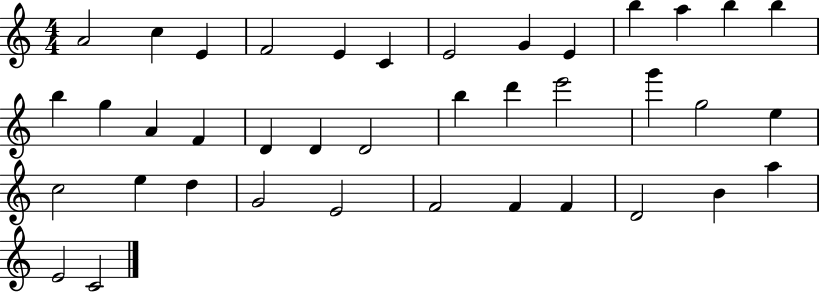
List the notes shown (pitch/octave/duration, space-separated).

A4/h C5/q E4/q F4/h E4/q C4/q E4/h G4/q E4/q B5/q A5/q B5/q B5/q B5/q G5/q A4/q F4/q D4/q D4/q D4/h B5/q D6/q E6/h G6/q G5/h E5/q C5/h E5/q D5/q G4/h E4/h F4/h F4/q F4/q D4/h B4/q A5/q E4/h C4/h